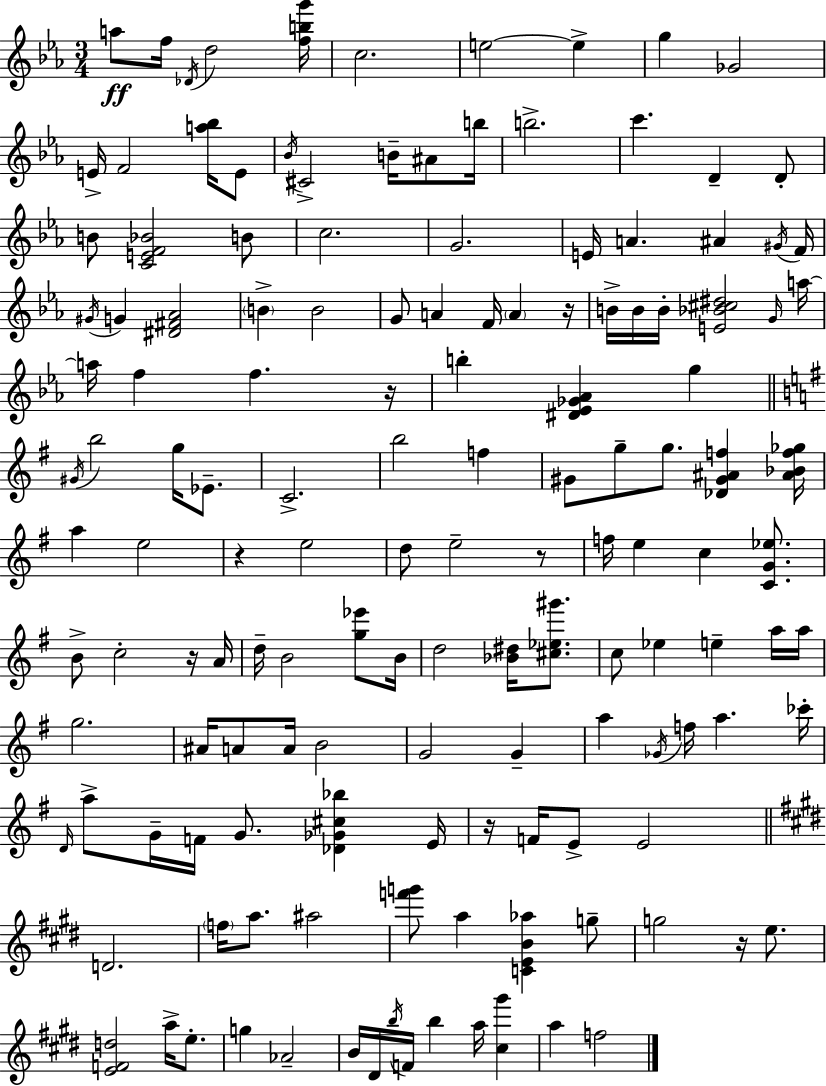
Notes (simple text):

A5/e F5/s {Db4/s} D5/h [F5,B5,G6]/s C5/h. E5/h E5/q G5/q Gb4/h E4/s F4/h [A5,Bb5]/s E4/e {Bb4/s} C#4/h B4/s A#4/e B5/s B5/h. C6/q. D4/q D4/e B4/e [C4,E4,F4,Bb4]/h B4/e C5/h. G4/h. E4/s A4/q. A#4/q {G#4/s} F4/s {G#4/s} G4/q [D#4,F#4,Ab4]/h B4/q B4/h G4/e A4/q F4/s A4/q R/s B4/s B4/s B4/s [E4,Bb4,C#5,D#5]/h {G4/s} A5/s A5/s F5/q F5/q. R/s B5/q [D#4,Eb4,Gb4,Ab4]/q G5/q {G#4/s} B5/h G5/s Eb4/e. C4/h. B5/h F5/q G#4/e G5/e G5/e. [Db4,G#4,A#4,F5]/q [A#4,Bb4,F5,Gb5]/s A5/q E5/h R/q E5/h D5/e E5/h R/e F5/s E5/q C5/q [C4,G4,Eb5]/e. B4/e C5/h R/s A4/s D5/s B4/h [G5,Eb6]/e B4/s D5/h [Bb4,D#5]/s [C#5,Eb5,G#6]/e. C5/e Eb5/q E5/q A5/s A5/s G5/h. A#4/s A4/e A4/s B4/h G4/h G4/q A5/q {Gb4/s} F5/s A5/q. Cb6/s {D4/s} A5/e G4/s F4/s G4/e. [Db4,Gb4,C#5,Bb5]/q E4/s R/s F4/s E4/e E4/h D4/h. F5/s A5/e. A#5/h [F6,G6]/e A5/q [C4,E4,B4,Ab5]/q G5/e G5/h R/s E5/e. [E4,F4,D5]/h A5/s E5/e. G5/q Ab4/h B4/s D#4/s {B5/s} F4/s B5/q A5/s [C#5,G#6]/q A5/q F5/h